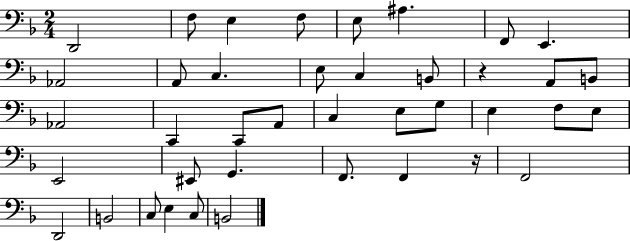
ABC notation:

X:1
T:
M:2/4
L:1/8
K:F clef=bass
D,,4 | F, E,2 F, | E, ^A,3 | F,, E,,3 |
_A,,4 | A,, C,3 | E, C,2 =B,, | z2 A,, =B,, |
_A,,4 | C,,2 C,, A,, | C,2 E, G, | E,2 F, E, |
E,,4 | ^E,, G,,3 | F,,3/2 F,,2 z/2 | F,,4 |
D,,4 | =B,,4 | C, E,2 C, | =B,,4 |]